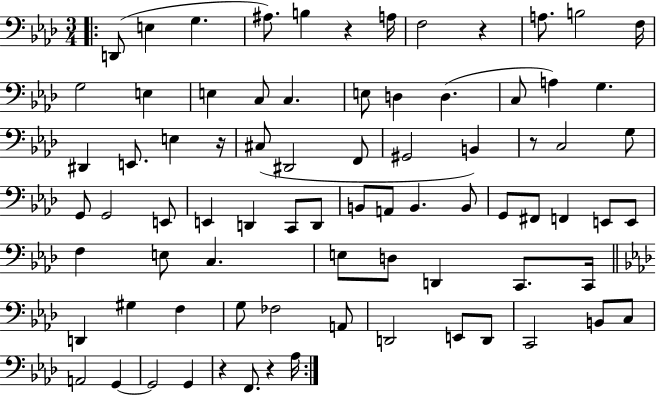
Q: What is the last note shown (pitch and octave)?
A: Ab3